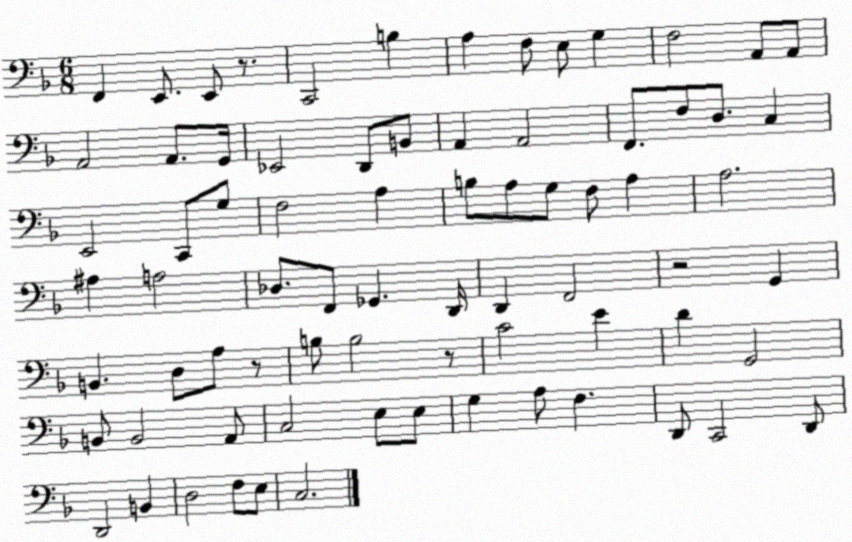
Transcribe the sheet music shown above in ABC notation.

X:1
T:
M:6/8
L:1/8
K:F clef=bass
F,,2 E,,3/2 E,, z3/2 | C,,4 =B,2 | A,2 F, E, G,2 | F,4 A,, A,, |
A,,4 A,,3/2 G,,/2 | _E,,4 D,, =B,, | A,,2 A,,4 | F,,3/2 F, D,3/2 C,2 |
E,,4 C,, G, | F,4 A,2 | =B, A, G, F, A,2 | A,6 |
^A,2 =A,4 | _D,3/2 F,, _G,,3 =D,,/2 | D,,2 F,,4 | z4 G,,2 |
=B,,3 D, A, z | =B, =B,4 z | C4 E2 | D2 G,,4 |
=B,, =B,,4 A,, | C,4 E, E, | G,2 A, F,3 | D,, C,,4 D,, |
D,,4 =B,,2 | D,4 F, E, | C,6 |]